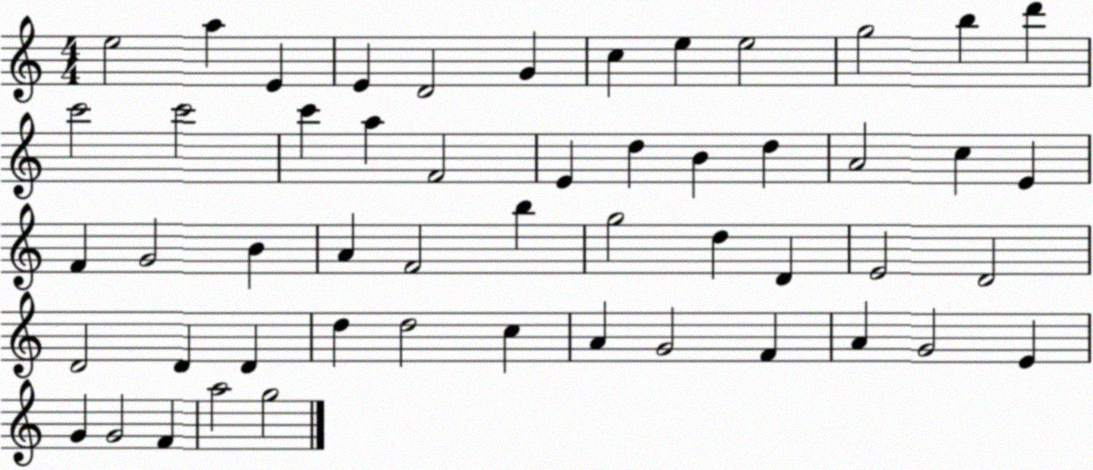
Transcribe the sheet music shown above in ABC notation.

X:1
T:
M:4/4
L:1/8
K:C
e4 a2 E2 | E2 D4 G2 | c2 e2 e4 | g4 b2 d'2 |
c'4 c'4 | c'2 a2 F4 | E2 d2 B2 d2 | A4 c2 E2 |
F2 G4 B2 | A2 F4 b2 | g4 d2 D2 | E4 D4 |
D4 D2 D2 | d2 d4 c2 | A2 G4 F2 | A2 G4 E2 |
G2 G4 F2 | a4 g4 |]